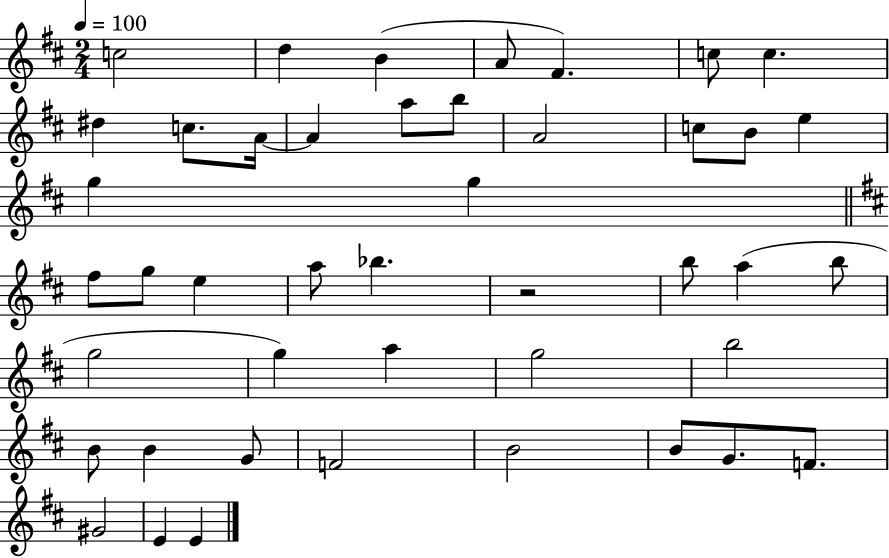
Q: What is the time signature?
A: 2/4